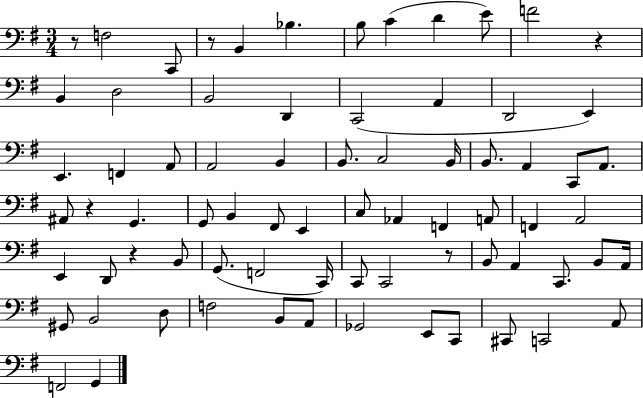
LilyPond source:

{
  \clef bass
  \numericTimeSignature
  \time 3/4
  \key g \major
  r8 f2 c,8 | r8 b,4 bes4. | b8 c'4( d'4 e'8) | f'2 r4 | \break b,4 d2 | b,2 d,4 | c,2( a,4 | d,2 e,4) | \break e,4. f,4 a,8 | a,2 b,4 | b,8. c2 b,16 | b,8. a,4 c,8 a,8. | \break ais,8 r4 g,4. | g,8 b,4 fis,8 e,4 | c8 aes,4 f,4 a,8 | f,4 a,2 | \break e,4 d,8 r4 b,8 | g,8.( f,2 c,16) | c,8 c,2 r8 | b,8 a,4 c,8. b,8 a,16 | \break gis,8 b,2 d8 | f2 b,8 a,8 | ges,2 e,8 c,8 | cis,8 c,2 a,8 | \break f,2 g,4 | \bar "|."
}